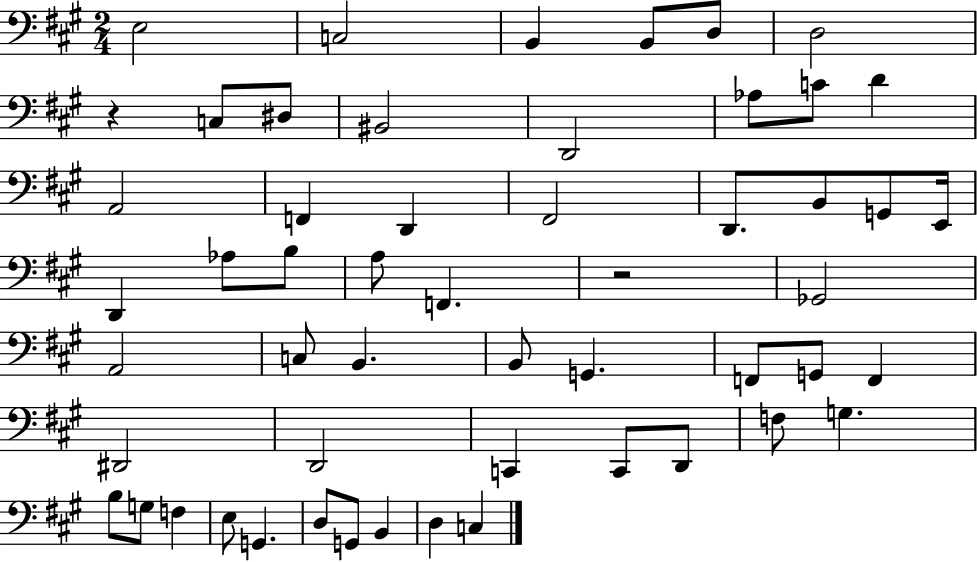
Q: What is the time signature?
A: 2/4